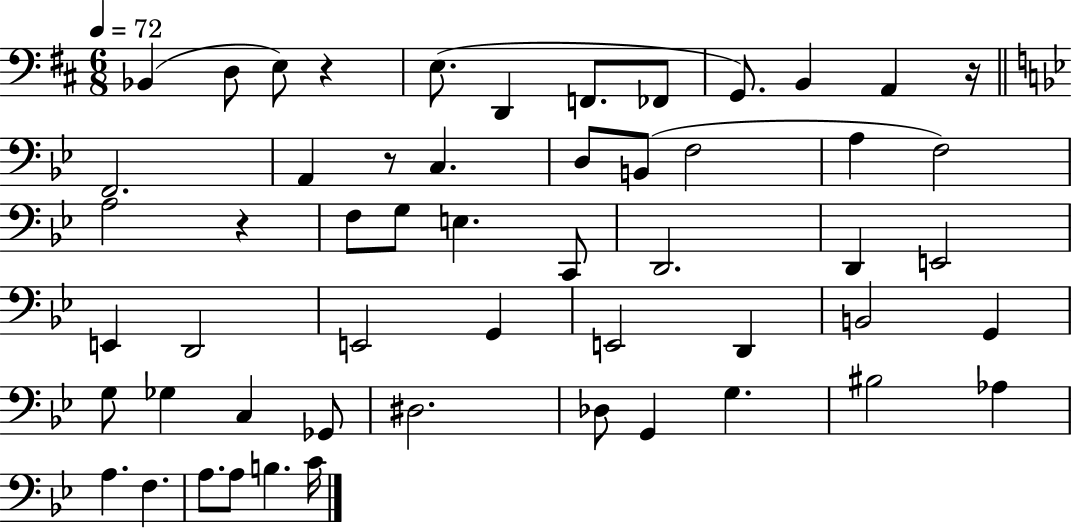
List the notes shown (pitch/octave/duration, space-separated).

Bb2/q D3/e E3/e R/q E3/e. D2/q F2/e. Fb2/e G2/e. B2/q A2/q R/s F2/h. A2/q R/e C3/q. D3/e B2/e F3/h A3/q F3/h A3/h R/q F3/e G3/e E3/q. C2/e D2/h. D2/q E2/h E2/q D2/h E2/h G2/q E2/h D2/q B2/h G2/q G3/e Gb3/q C3/q Gb2/e D#3/h. Db3/e G2/q G3/q. B#3/h Ab3/q A3/q. F3/q. A3/e. A3/e B3/q. C4/s